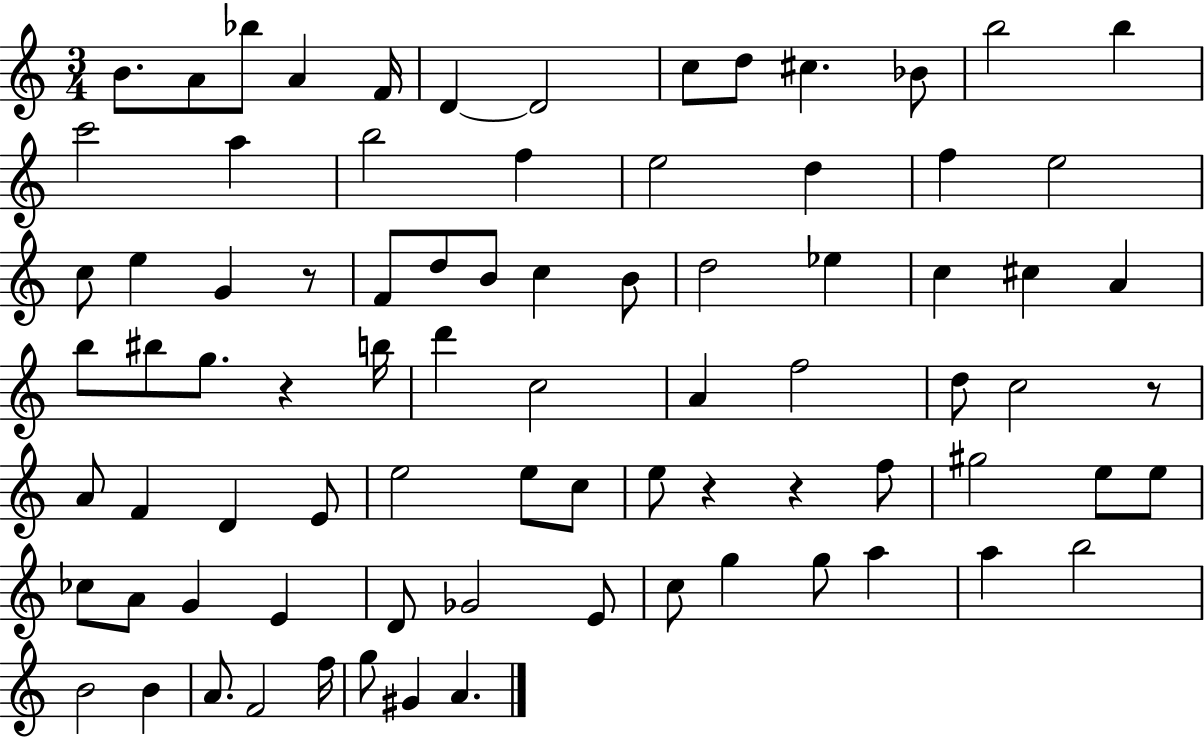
X:1
T:
M:3/4
L:1/8
K:C
B3/2 A _b A2 F/2 | D2- D4 | c d ^c3 _B | b4 b2 |
c'4 a2 | b4 f2 | e4 d2 | f2 e4 |
c e2 G2 z | F d B c2 B | d4 _e2 | c2 ^c2 A2 |
b ^b g3/2 z2 =b/2 | d'2 c4 | A2 f4 | d c4 z |
A F2 D2 E | e4 e c | e z2 z2 f | ^g4 e e |
_c A G2 E2 | D _G4 E | c g2 g a2 | a2 b4 |
B4 B2 | A3/2 F4 f/2 | g ^G2 A3 |]